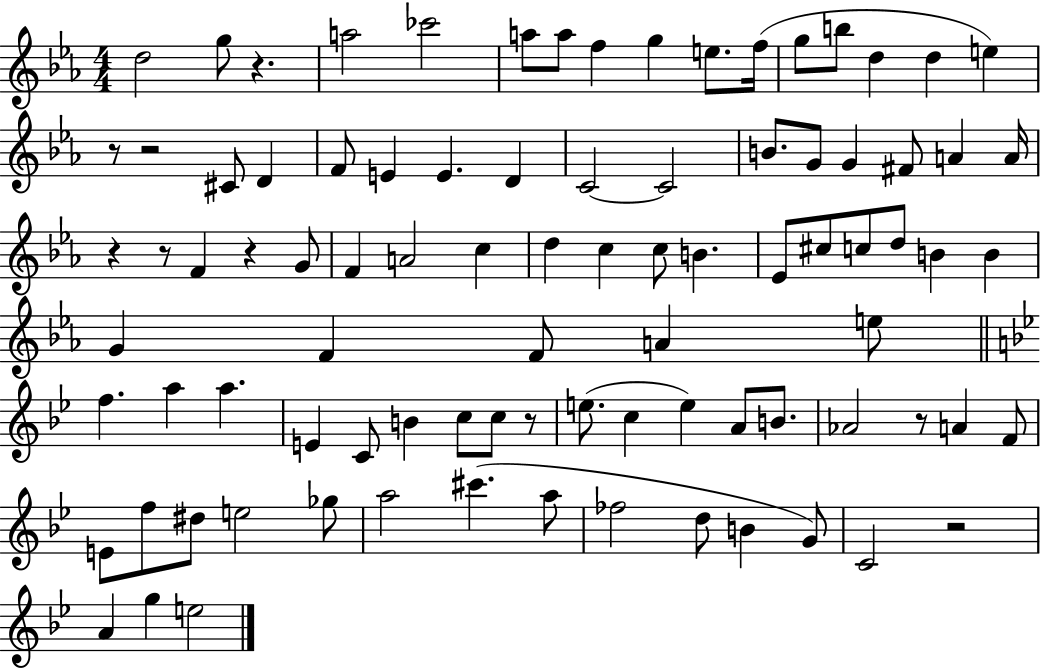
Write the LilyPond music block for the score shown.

{
  \clef treble
  \numericTimeSignature
  \time 4/4
  \key ees \major
  d''2 g''8 r4. | a''2 ces'''2 | a''8 a''8 f''4 g''4 e''8. f''16( | g''8 b''8 d''4 d''4 e''4) | \break r8 r2 cis'8 d'4 | f'8 e'4 e'4. d'4 | c'2~ c'2 | b'8. g'8 g'4 fis'8 a'4 a'16 | \break r4 r8 f'4 r4 g'8 | f'4 a'2 c''4 | d''4 c''4 c''8 b'4. | ees'8 cis''8 c''8 d''8 b'4 b'4 | \break g'4 f'4 f'8 a'4 e''8 | \bar "||" \break \key g \minor f''4. a''4 a''4. | e'4 c'8 b'4 c''8 c''8 r8 | e''8.( c''4 e''4) a'8 b'8. | aes'2 r8 a'4 f'8 | \break e'8 f''8 dis''8 e''2 ges''8 | a''2 cis'''4.( a''8 | fes''2 d''8 b'4 g'8) | c'2 r2 | \break a'4 g''4 e''2 | \bar "|."
}